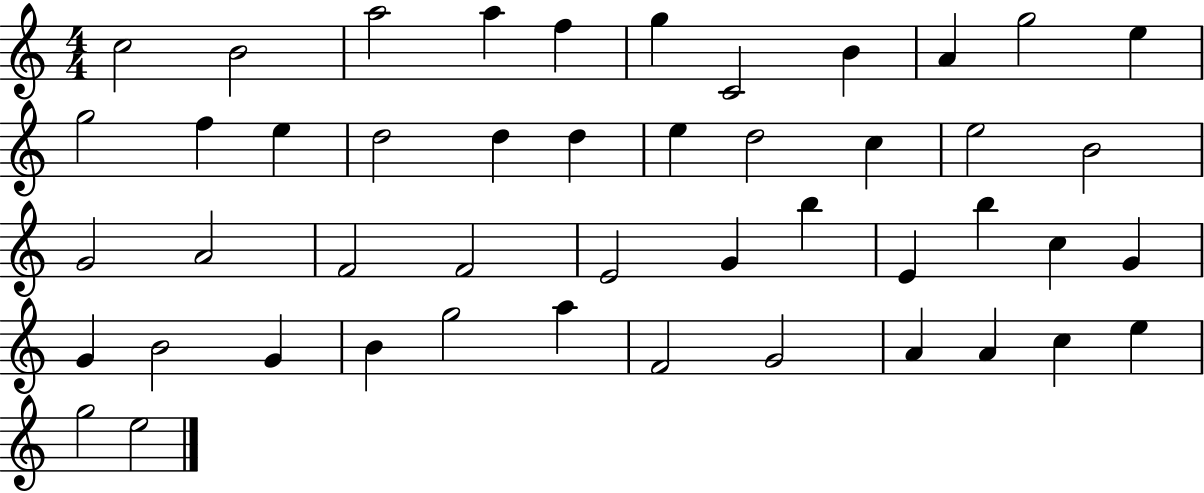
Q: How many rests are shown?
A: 0